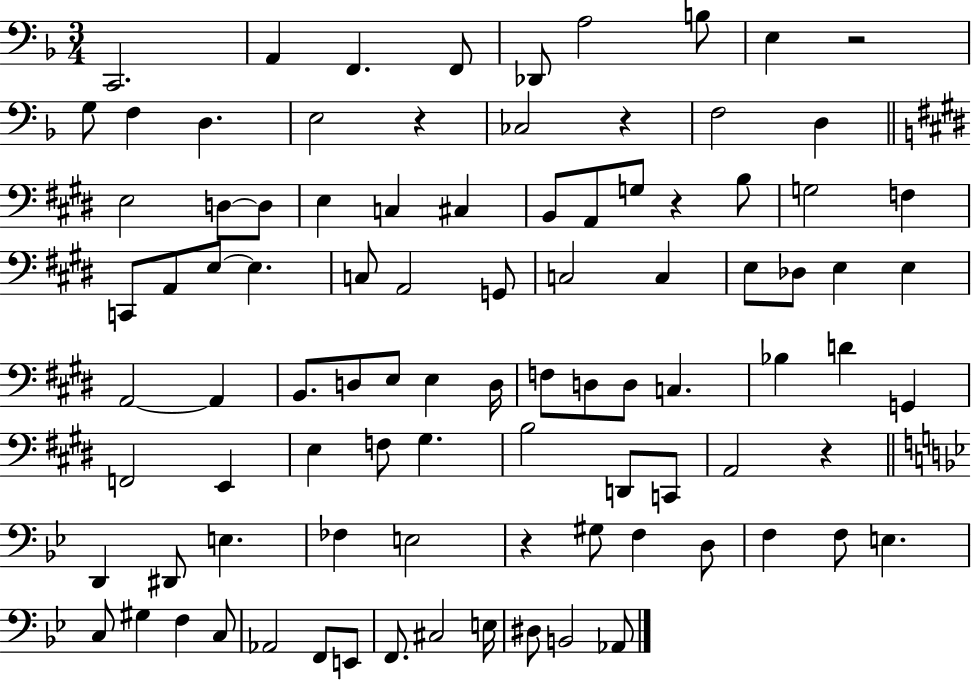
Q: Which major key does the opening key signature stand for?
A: F major